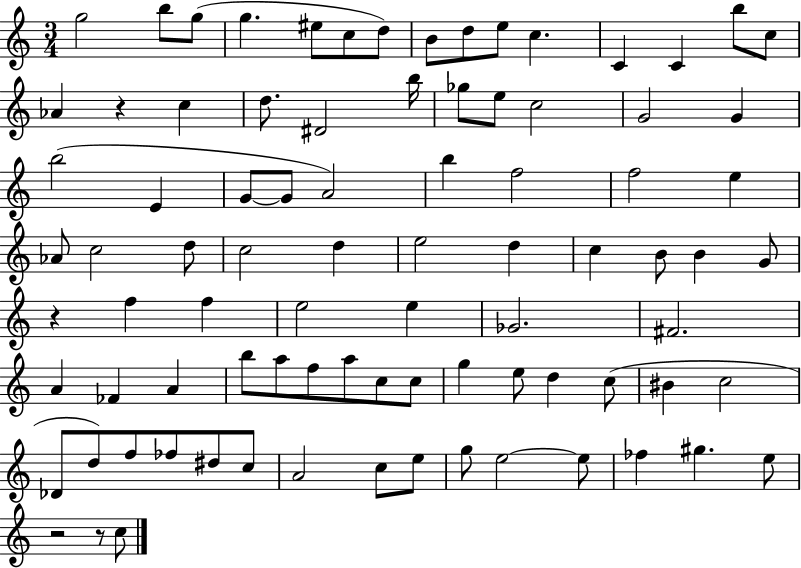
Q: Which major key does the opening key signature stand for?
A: C major